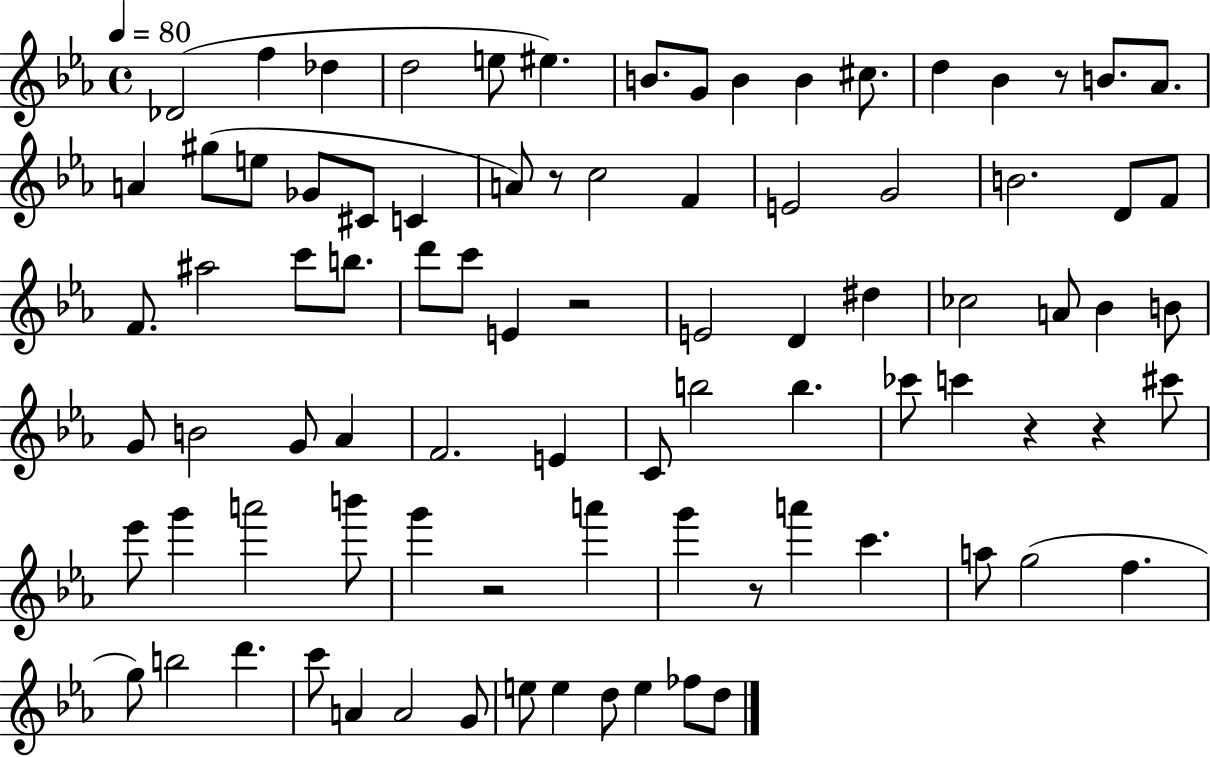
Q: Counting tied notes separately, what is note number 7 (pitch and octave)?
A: B4